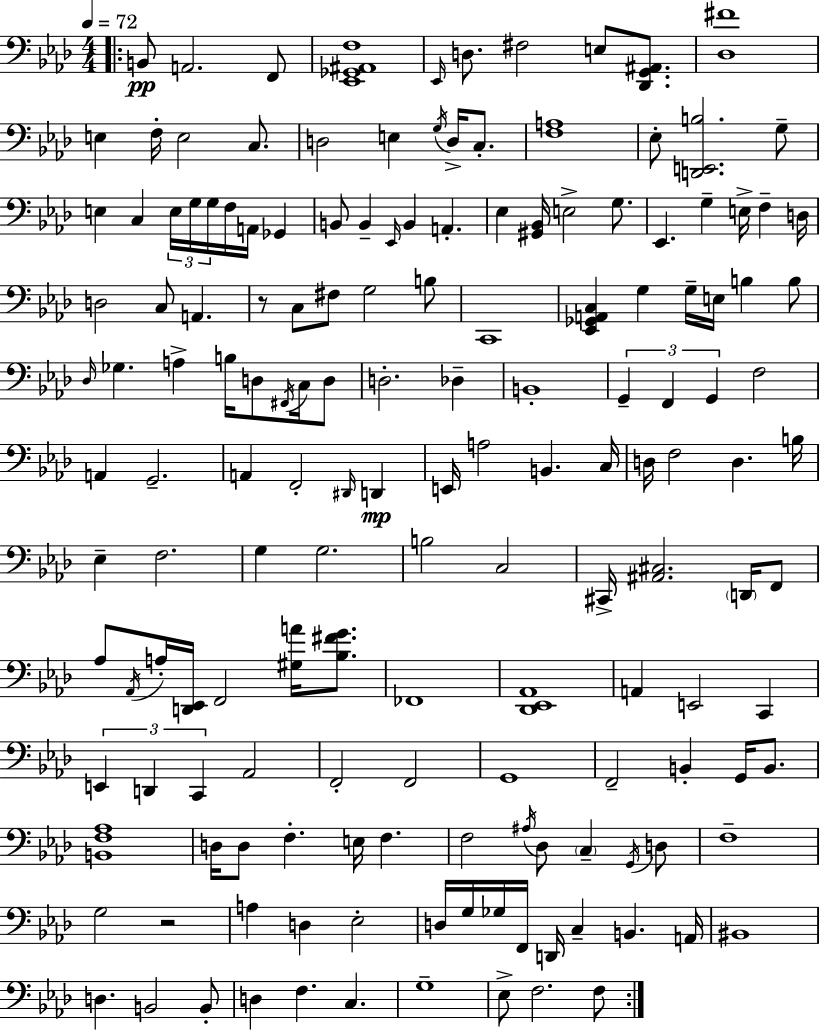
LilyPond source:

{
  \clef bass
  \numericTimeSignature
  \time 4/4
  \key f \minor
  \tempo 4 = 72
  \repeat volta 2 { \bar ".|:" b,8\pp a,2. f,8 | <ees, ges, ais, f>1 | \grace { ees,16 } d8. fis2 e8 <des, g, ais,>8. | <des fis'>1 | \break e4 f16-. e2 c8. | d2 e4 \acciaccatura { g16 } d16-> c8.-. | <f a>1 | ees8-. <d, e, b>2. g8-- | \break e4 c4 \tuplet 3/2 { e16 g16 g16 } f16 a,16 ges,4 | b,8 b,4-- \grace { ees,16 } b,4 a,4.-. | ees4 <gis, bes,>16 e2-> g8. | ees,4. g4-- e16-> f4-- d16 | \break d2 c8 a,4. | r8 c8 fis8 g2 b8 | c,1 | <ees, ges, a, c>4 g4 g16-- e16 b4 b8 | \break \grace { des16 } ges4. a4-> b16 d8 \acciaccatura { fis,16 } c16 d8 | d2.-. des4-- | b,1-. | \tuplet 3/2 { g,4-- f,4 g,4 } f2 | \break a,4 g,2.-- | a,4 f,2-. \grace { dis,16 }\mp d,4 | e,16 a2 b,4. c16 | d16 f2 d4. b16 | \break ees4-- f2. | g4 g2. | b2 c2 | cis,16-> <ais, cis>2. \parenthesize d,16 f,8 | \break aes8 \acciaccatura { aes,16 } a16-. <d, ees,>16 f,2 <gis a'>16 <bes fis' g'>8. | fes,1 | <des, ees, aes,>1 | a,4 e,2 c,4 | \break \tuplet 3/2 { e,4 d,4 c,4 } aes,2 | f,2-. f,2 | g,1 | f,2-- b,4-. g,16 b,8. | \break <b, f aes>1 | d16 d8 f4.-. e16 f4. | f2 \acciaccatura { ais16 } des8 \parenthesize c4-- \acciaccatura { g,16 } d8 | f1-- | \break g2 r2 | a4 d4 ees2-. | d16 g16 ges16 f,16 d,16 c4-- b,4. a,16 | bis,1 | \break d4. b,2 b,8-. | d4 f4. c4. | g1-- | ees8-> f2. f8 | \break }
}